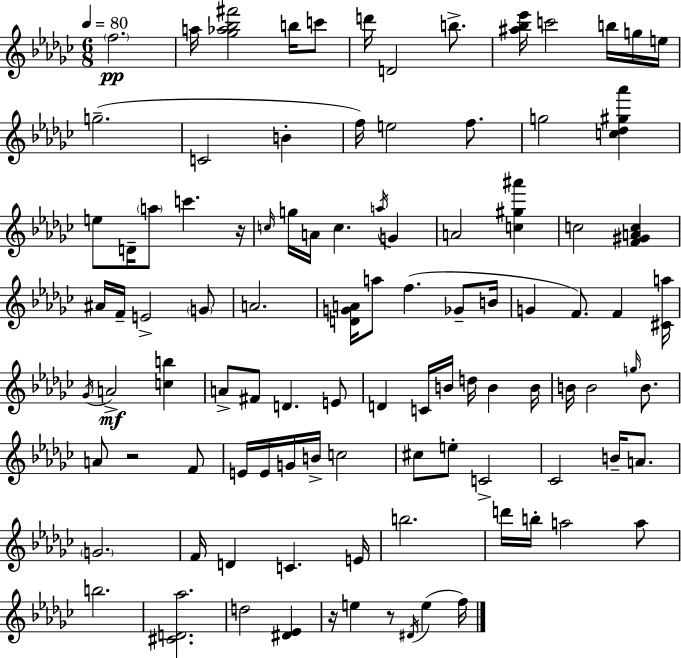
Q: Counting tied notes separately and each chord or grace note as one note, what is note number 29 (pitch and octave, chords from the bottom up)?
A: C5